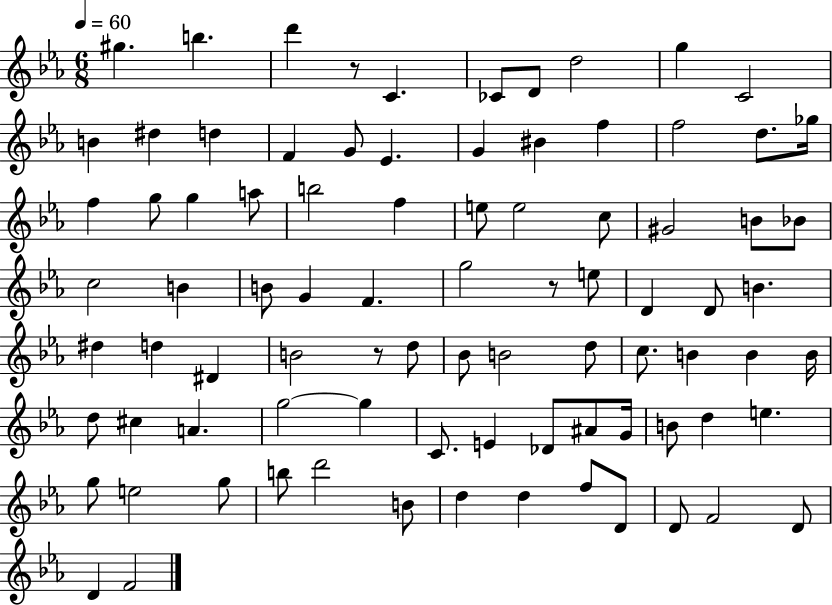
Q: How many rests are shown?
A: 3